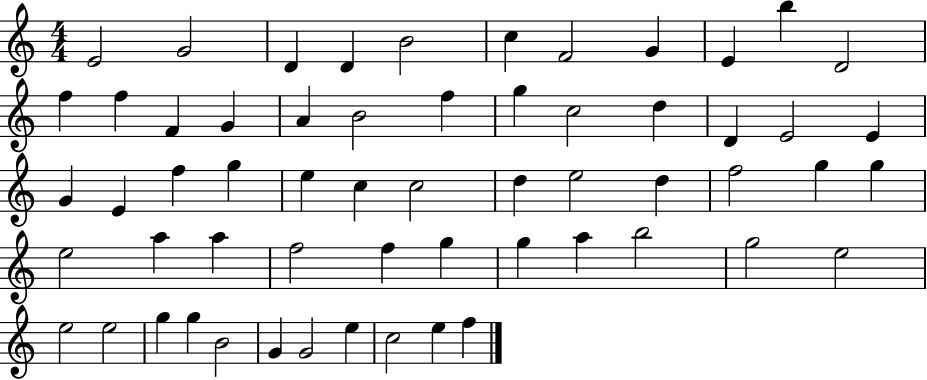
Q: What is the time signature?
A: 4/4